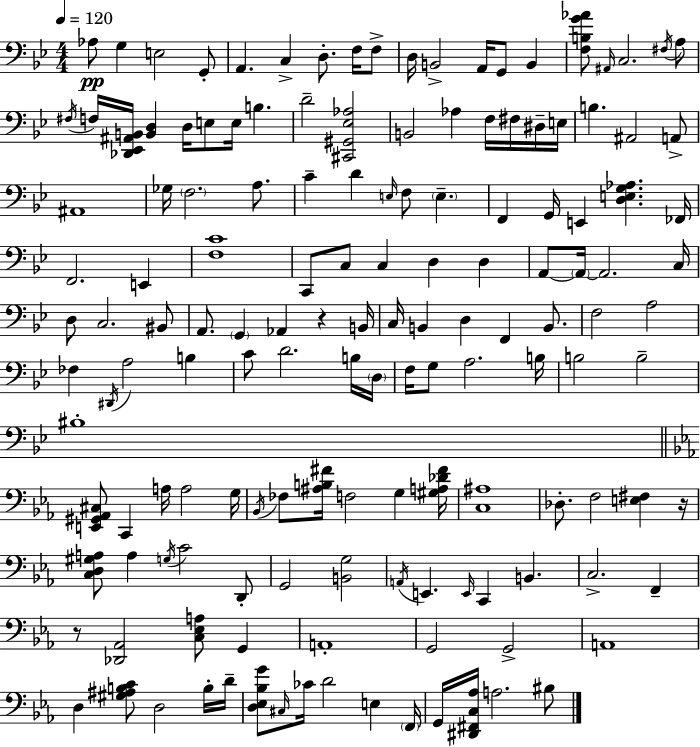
X:1
T:
M:4/4
L:1/8
Q:1/4=120
K:Bb clef=bass
!pp!_A, G,2 =E,4 .G,, | A,,3 !accent!C,2 .D,3/2 F,/2 !accent!F, | D,/2 !accent!=B,,4 A,,/2 G,, =B,,2 | [F,=B,G_A] {^A,,/2} C,6 {/^F,/2} =A, |
{/^F,/2} =F,/2 [_D,,E,,^A,,=B,,]/2 [=B,,=D,]2 =D,/2 =E, =E,/2 =B,3 | !tenuto!D4 [^C,,^G,,E,_A,]4 | =B,,4 _A,2 F,/2 ^F,/2 !tenuto!^D,/2 =E,/2 | =B,3 ^A,,4 !accent!=A,, |
^A,,8 | _G,/2 F,6 A,3/2 | !tenuto!C2 D2 {=E,/2} F, !tenuto!=E,3 | F,,2 G,,/2 =E,,2 [D,=E,G,_A,]3 _F,,/2 |
F,,6 =E,,2 | [F,C]8 | C,, C, C,2 D,2 D,2 | A,,- A,,/2- A,,6 C,/2 |
D, C,6 ^B,, | A,,3/2 G,,2 _A,,2 z2 =B,,/2 | C,/2 =B,,2 D,2 F,,2 =B,,3/2 | F,4 A,4 |
_F,2 {/^D,,/2} A,4 =B,2 | C D6 =B,/2 D,/2 | F,/2 G, A,6 =B,/2 | =B,4 !tenuto!=B,4 |
.^B,8 ||
K:Eb clef=bass
[=E,,^G,,A,,^C,] =C,,2 =A,/2 =A,4 =G,/2 | {/B,,/2} _F, [^A,=B,^F]/2 =F,4 G,2 [^G,=A,_D^F]/2 | [C,^A,]8 | ._D,3/2 F,4 [=E,^F,]2 z/2 |
[C,D,^G,=A,] =A,2 {/=G,/2} C4 .D,, | G,,4 [=B,,G,]4 | {/=A,,/2} =E,,3 {=E,,/2} C,,2 =B,,3 | !accent!C,6 !tenuto!F,,2 |
z [_D,,A,,]4 [C,E,=A,] G,,2 | .=A,,8 | G,,4 !accent!G,,4 | =A,,8 |
D,2 [^G,^A,=B,C] D,4 .=B,/2 !tenuto!D/2 | [D,E,B,G] {^C,/2} _C/2 D4 =E,2 F,,/2 | G,,/2 [^D,,^F,,C,A,]/2 =A,6 ^B, |]